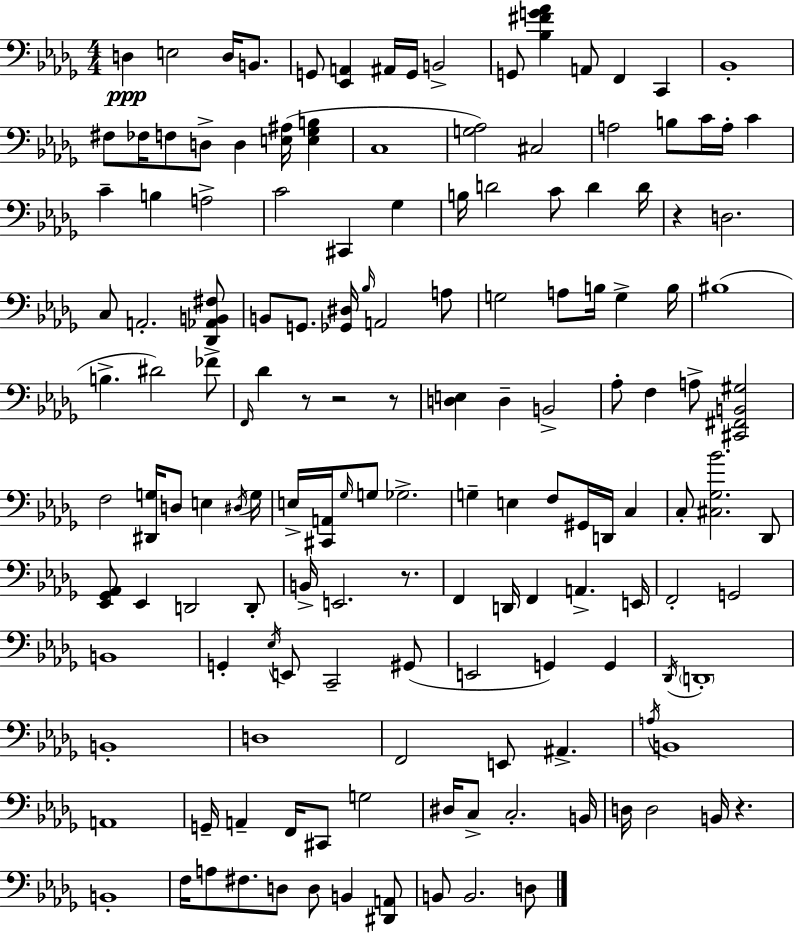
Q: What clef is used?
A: bass